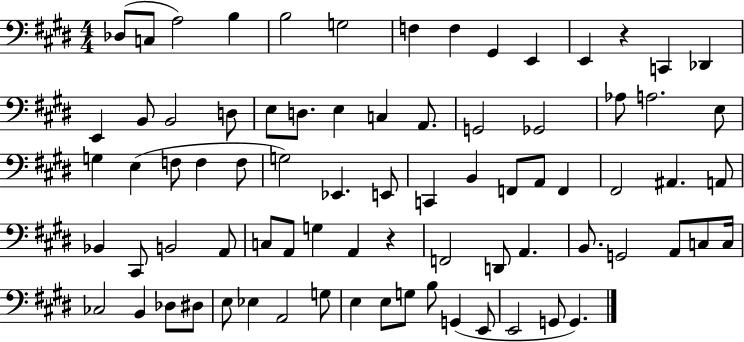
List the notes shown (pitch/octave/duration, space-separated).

Db3/e C3/e A3/h B3/q B3/h G3/h F3/q F3/q G#2/q E2/q E2/q R/q C2/q Db2/q E2/q B2/e B2/h D3/e E3/e D3/e. E3/q C3/q A2/e. G2/h Gb2/h Ab3/e A3/h. E3/e G3/q E3/q F3/e F3/q F3/e G3/h Eb2/q. E2/e C2/q B2/q F2/e A2/e F2/q F#2/h A#2/q. A2/e Bb2/q C#2/e B2/h A2/e C3/e A2/e G3/q A2/q R/q F2/h D2/e A2/q. B2/e. G2/h A2/e C3/e C3/s Cb3/h B2/q Db3/e D#3/e E3/e Eb3/q A2/h G3/e E3/q E3/e G3/e B3/e G2/q E2/e E2/h G2/e G2/q.